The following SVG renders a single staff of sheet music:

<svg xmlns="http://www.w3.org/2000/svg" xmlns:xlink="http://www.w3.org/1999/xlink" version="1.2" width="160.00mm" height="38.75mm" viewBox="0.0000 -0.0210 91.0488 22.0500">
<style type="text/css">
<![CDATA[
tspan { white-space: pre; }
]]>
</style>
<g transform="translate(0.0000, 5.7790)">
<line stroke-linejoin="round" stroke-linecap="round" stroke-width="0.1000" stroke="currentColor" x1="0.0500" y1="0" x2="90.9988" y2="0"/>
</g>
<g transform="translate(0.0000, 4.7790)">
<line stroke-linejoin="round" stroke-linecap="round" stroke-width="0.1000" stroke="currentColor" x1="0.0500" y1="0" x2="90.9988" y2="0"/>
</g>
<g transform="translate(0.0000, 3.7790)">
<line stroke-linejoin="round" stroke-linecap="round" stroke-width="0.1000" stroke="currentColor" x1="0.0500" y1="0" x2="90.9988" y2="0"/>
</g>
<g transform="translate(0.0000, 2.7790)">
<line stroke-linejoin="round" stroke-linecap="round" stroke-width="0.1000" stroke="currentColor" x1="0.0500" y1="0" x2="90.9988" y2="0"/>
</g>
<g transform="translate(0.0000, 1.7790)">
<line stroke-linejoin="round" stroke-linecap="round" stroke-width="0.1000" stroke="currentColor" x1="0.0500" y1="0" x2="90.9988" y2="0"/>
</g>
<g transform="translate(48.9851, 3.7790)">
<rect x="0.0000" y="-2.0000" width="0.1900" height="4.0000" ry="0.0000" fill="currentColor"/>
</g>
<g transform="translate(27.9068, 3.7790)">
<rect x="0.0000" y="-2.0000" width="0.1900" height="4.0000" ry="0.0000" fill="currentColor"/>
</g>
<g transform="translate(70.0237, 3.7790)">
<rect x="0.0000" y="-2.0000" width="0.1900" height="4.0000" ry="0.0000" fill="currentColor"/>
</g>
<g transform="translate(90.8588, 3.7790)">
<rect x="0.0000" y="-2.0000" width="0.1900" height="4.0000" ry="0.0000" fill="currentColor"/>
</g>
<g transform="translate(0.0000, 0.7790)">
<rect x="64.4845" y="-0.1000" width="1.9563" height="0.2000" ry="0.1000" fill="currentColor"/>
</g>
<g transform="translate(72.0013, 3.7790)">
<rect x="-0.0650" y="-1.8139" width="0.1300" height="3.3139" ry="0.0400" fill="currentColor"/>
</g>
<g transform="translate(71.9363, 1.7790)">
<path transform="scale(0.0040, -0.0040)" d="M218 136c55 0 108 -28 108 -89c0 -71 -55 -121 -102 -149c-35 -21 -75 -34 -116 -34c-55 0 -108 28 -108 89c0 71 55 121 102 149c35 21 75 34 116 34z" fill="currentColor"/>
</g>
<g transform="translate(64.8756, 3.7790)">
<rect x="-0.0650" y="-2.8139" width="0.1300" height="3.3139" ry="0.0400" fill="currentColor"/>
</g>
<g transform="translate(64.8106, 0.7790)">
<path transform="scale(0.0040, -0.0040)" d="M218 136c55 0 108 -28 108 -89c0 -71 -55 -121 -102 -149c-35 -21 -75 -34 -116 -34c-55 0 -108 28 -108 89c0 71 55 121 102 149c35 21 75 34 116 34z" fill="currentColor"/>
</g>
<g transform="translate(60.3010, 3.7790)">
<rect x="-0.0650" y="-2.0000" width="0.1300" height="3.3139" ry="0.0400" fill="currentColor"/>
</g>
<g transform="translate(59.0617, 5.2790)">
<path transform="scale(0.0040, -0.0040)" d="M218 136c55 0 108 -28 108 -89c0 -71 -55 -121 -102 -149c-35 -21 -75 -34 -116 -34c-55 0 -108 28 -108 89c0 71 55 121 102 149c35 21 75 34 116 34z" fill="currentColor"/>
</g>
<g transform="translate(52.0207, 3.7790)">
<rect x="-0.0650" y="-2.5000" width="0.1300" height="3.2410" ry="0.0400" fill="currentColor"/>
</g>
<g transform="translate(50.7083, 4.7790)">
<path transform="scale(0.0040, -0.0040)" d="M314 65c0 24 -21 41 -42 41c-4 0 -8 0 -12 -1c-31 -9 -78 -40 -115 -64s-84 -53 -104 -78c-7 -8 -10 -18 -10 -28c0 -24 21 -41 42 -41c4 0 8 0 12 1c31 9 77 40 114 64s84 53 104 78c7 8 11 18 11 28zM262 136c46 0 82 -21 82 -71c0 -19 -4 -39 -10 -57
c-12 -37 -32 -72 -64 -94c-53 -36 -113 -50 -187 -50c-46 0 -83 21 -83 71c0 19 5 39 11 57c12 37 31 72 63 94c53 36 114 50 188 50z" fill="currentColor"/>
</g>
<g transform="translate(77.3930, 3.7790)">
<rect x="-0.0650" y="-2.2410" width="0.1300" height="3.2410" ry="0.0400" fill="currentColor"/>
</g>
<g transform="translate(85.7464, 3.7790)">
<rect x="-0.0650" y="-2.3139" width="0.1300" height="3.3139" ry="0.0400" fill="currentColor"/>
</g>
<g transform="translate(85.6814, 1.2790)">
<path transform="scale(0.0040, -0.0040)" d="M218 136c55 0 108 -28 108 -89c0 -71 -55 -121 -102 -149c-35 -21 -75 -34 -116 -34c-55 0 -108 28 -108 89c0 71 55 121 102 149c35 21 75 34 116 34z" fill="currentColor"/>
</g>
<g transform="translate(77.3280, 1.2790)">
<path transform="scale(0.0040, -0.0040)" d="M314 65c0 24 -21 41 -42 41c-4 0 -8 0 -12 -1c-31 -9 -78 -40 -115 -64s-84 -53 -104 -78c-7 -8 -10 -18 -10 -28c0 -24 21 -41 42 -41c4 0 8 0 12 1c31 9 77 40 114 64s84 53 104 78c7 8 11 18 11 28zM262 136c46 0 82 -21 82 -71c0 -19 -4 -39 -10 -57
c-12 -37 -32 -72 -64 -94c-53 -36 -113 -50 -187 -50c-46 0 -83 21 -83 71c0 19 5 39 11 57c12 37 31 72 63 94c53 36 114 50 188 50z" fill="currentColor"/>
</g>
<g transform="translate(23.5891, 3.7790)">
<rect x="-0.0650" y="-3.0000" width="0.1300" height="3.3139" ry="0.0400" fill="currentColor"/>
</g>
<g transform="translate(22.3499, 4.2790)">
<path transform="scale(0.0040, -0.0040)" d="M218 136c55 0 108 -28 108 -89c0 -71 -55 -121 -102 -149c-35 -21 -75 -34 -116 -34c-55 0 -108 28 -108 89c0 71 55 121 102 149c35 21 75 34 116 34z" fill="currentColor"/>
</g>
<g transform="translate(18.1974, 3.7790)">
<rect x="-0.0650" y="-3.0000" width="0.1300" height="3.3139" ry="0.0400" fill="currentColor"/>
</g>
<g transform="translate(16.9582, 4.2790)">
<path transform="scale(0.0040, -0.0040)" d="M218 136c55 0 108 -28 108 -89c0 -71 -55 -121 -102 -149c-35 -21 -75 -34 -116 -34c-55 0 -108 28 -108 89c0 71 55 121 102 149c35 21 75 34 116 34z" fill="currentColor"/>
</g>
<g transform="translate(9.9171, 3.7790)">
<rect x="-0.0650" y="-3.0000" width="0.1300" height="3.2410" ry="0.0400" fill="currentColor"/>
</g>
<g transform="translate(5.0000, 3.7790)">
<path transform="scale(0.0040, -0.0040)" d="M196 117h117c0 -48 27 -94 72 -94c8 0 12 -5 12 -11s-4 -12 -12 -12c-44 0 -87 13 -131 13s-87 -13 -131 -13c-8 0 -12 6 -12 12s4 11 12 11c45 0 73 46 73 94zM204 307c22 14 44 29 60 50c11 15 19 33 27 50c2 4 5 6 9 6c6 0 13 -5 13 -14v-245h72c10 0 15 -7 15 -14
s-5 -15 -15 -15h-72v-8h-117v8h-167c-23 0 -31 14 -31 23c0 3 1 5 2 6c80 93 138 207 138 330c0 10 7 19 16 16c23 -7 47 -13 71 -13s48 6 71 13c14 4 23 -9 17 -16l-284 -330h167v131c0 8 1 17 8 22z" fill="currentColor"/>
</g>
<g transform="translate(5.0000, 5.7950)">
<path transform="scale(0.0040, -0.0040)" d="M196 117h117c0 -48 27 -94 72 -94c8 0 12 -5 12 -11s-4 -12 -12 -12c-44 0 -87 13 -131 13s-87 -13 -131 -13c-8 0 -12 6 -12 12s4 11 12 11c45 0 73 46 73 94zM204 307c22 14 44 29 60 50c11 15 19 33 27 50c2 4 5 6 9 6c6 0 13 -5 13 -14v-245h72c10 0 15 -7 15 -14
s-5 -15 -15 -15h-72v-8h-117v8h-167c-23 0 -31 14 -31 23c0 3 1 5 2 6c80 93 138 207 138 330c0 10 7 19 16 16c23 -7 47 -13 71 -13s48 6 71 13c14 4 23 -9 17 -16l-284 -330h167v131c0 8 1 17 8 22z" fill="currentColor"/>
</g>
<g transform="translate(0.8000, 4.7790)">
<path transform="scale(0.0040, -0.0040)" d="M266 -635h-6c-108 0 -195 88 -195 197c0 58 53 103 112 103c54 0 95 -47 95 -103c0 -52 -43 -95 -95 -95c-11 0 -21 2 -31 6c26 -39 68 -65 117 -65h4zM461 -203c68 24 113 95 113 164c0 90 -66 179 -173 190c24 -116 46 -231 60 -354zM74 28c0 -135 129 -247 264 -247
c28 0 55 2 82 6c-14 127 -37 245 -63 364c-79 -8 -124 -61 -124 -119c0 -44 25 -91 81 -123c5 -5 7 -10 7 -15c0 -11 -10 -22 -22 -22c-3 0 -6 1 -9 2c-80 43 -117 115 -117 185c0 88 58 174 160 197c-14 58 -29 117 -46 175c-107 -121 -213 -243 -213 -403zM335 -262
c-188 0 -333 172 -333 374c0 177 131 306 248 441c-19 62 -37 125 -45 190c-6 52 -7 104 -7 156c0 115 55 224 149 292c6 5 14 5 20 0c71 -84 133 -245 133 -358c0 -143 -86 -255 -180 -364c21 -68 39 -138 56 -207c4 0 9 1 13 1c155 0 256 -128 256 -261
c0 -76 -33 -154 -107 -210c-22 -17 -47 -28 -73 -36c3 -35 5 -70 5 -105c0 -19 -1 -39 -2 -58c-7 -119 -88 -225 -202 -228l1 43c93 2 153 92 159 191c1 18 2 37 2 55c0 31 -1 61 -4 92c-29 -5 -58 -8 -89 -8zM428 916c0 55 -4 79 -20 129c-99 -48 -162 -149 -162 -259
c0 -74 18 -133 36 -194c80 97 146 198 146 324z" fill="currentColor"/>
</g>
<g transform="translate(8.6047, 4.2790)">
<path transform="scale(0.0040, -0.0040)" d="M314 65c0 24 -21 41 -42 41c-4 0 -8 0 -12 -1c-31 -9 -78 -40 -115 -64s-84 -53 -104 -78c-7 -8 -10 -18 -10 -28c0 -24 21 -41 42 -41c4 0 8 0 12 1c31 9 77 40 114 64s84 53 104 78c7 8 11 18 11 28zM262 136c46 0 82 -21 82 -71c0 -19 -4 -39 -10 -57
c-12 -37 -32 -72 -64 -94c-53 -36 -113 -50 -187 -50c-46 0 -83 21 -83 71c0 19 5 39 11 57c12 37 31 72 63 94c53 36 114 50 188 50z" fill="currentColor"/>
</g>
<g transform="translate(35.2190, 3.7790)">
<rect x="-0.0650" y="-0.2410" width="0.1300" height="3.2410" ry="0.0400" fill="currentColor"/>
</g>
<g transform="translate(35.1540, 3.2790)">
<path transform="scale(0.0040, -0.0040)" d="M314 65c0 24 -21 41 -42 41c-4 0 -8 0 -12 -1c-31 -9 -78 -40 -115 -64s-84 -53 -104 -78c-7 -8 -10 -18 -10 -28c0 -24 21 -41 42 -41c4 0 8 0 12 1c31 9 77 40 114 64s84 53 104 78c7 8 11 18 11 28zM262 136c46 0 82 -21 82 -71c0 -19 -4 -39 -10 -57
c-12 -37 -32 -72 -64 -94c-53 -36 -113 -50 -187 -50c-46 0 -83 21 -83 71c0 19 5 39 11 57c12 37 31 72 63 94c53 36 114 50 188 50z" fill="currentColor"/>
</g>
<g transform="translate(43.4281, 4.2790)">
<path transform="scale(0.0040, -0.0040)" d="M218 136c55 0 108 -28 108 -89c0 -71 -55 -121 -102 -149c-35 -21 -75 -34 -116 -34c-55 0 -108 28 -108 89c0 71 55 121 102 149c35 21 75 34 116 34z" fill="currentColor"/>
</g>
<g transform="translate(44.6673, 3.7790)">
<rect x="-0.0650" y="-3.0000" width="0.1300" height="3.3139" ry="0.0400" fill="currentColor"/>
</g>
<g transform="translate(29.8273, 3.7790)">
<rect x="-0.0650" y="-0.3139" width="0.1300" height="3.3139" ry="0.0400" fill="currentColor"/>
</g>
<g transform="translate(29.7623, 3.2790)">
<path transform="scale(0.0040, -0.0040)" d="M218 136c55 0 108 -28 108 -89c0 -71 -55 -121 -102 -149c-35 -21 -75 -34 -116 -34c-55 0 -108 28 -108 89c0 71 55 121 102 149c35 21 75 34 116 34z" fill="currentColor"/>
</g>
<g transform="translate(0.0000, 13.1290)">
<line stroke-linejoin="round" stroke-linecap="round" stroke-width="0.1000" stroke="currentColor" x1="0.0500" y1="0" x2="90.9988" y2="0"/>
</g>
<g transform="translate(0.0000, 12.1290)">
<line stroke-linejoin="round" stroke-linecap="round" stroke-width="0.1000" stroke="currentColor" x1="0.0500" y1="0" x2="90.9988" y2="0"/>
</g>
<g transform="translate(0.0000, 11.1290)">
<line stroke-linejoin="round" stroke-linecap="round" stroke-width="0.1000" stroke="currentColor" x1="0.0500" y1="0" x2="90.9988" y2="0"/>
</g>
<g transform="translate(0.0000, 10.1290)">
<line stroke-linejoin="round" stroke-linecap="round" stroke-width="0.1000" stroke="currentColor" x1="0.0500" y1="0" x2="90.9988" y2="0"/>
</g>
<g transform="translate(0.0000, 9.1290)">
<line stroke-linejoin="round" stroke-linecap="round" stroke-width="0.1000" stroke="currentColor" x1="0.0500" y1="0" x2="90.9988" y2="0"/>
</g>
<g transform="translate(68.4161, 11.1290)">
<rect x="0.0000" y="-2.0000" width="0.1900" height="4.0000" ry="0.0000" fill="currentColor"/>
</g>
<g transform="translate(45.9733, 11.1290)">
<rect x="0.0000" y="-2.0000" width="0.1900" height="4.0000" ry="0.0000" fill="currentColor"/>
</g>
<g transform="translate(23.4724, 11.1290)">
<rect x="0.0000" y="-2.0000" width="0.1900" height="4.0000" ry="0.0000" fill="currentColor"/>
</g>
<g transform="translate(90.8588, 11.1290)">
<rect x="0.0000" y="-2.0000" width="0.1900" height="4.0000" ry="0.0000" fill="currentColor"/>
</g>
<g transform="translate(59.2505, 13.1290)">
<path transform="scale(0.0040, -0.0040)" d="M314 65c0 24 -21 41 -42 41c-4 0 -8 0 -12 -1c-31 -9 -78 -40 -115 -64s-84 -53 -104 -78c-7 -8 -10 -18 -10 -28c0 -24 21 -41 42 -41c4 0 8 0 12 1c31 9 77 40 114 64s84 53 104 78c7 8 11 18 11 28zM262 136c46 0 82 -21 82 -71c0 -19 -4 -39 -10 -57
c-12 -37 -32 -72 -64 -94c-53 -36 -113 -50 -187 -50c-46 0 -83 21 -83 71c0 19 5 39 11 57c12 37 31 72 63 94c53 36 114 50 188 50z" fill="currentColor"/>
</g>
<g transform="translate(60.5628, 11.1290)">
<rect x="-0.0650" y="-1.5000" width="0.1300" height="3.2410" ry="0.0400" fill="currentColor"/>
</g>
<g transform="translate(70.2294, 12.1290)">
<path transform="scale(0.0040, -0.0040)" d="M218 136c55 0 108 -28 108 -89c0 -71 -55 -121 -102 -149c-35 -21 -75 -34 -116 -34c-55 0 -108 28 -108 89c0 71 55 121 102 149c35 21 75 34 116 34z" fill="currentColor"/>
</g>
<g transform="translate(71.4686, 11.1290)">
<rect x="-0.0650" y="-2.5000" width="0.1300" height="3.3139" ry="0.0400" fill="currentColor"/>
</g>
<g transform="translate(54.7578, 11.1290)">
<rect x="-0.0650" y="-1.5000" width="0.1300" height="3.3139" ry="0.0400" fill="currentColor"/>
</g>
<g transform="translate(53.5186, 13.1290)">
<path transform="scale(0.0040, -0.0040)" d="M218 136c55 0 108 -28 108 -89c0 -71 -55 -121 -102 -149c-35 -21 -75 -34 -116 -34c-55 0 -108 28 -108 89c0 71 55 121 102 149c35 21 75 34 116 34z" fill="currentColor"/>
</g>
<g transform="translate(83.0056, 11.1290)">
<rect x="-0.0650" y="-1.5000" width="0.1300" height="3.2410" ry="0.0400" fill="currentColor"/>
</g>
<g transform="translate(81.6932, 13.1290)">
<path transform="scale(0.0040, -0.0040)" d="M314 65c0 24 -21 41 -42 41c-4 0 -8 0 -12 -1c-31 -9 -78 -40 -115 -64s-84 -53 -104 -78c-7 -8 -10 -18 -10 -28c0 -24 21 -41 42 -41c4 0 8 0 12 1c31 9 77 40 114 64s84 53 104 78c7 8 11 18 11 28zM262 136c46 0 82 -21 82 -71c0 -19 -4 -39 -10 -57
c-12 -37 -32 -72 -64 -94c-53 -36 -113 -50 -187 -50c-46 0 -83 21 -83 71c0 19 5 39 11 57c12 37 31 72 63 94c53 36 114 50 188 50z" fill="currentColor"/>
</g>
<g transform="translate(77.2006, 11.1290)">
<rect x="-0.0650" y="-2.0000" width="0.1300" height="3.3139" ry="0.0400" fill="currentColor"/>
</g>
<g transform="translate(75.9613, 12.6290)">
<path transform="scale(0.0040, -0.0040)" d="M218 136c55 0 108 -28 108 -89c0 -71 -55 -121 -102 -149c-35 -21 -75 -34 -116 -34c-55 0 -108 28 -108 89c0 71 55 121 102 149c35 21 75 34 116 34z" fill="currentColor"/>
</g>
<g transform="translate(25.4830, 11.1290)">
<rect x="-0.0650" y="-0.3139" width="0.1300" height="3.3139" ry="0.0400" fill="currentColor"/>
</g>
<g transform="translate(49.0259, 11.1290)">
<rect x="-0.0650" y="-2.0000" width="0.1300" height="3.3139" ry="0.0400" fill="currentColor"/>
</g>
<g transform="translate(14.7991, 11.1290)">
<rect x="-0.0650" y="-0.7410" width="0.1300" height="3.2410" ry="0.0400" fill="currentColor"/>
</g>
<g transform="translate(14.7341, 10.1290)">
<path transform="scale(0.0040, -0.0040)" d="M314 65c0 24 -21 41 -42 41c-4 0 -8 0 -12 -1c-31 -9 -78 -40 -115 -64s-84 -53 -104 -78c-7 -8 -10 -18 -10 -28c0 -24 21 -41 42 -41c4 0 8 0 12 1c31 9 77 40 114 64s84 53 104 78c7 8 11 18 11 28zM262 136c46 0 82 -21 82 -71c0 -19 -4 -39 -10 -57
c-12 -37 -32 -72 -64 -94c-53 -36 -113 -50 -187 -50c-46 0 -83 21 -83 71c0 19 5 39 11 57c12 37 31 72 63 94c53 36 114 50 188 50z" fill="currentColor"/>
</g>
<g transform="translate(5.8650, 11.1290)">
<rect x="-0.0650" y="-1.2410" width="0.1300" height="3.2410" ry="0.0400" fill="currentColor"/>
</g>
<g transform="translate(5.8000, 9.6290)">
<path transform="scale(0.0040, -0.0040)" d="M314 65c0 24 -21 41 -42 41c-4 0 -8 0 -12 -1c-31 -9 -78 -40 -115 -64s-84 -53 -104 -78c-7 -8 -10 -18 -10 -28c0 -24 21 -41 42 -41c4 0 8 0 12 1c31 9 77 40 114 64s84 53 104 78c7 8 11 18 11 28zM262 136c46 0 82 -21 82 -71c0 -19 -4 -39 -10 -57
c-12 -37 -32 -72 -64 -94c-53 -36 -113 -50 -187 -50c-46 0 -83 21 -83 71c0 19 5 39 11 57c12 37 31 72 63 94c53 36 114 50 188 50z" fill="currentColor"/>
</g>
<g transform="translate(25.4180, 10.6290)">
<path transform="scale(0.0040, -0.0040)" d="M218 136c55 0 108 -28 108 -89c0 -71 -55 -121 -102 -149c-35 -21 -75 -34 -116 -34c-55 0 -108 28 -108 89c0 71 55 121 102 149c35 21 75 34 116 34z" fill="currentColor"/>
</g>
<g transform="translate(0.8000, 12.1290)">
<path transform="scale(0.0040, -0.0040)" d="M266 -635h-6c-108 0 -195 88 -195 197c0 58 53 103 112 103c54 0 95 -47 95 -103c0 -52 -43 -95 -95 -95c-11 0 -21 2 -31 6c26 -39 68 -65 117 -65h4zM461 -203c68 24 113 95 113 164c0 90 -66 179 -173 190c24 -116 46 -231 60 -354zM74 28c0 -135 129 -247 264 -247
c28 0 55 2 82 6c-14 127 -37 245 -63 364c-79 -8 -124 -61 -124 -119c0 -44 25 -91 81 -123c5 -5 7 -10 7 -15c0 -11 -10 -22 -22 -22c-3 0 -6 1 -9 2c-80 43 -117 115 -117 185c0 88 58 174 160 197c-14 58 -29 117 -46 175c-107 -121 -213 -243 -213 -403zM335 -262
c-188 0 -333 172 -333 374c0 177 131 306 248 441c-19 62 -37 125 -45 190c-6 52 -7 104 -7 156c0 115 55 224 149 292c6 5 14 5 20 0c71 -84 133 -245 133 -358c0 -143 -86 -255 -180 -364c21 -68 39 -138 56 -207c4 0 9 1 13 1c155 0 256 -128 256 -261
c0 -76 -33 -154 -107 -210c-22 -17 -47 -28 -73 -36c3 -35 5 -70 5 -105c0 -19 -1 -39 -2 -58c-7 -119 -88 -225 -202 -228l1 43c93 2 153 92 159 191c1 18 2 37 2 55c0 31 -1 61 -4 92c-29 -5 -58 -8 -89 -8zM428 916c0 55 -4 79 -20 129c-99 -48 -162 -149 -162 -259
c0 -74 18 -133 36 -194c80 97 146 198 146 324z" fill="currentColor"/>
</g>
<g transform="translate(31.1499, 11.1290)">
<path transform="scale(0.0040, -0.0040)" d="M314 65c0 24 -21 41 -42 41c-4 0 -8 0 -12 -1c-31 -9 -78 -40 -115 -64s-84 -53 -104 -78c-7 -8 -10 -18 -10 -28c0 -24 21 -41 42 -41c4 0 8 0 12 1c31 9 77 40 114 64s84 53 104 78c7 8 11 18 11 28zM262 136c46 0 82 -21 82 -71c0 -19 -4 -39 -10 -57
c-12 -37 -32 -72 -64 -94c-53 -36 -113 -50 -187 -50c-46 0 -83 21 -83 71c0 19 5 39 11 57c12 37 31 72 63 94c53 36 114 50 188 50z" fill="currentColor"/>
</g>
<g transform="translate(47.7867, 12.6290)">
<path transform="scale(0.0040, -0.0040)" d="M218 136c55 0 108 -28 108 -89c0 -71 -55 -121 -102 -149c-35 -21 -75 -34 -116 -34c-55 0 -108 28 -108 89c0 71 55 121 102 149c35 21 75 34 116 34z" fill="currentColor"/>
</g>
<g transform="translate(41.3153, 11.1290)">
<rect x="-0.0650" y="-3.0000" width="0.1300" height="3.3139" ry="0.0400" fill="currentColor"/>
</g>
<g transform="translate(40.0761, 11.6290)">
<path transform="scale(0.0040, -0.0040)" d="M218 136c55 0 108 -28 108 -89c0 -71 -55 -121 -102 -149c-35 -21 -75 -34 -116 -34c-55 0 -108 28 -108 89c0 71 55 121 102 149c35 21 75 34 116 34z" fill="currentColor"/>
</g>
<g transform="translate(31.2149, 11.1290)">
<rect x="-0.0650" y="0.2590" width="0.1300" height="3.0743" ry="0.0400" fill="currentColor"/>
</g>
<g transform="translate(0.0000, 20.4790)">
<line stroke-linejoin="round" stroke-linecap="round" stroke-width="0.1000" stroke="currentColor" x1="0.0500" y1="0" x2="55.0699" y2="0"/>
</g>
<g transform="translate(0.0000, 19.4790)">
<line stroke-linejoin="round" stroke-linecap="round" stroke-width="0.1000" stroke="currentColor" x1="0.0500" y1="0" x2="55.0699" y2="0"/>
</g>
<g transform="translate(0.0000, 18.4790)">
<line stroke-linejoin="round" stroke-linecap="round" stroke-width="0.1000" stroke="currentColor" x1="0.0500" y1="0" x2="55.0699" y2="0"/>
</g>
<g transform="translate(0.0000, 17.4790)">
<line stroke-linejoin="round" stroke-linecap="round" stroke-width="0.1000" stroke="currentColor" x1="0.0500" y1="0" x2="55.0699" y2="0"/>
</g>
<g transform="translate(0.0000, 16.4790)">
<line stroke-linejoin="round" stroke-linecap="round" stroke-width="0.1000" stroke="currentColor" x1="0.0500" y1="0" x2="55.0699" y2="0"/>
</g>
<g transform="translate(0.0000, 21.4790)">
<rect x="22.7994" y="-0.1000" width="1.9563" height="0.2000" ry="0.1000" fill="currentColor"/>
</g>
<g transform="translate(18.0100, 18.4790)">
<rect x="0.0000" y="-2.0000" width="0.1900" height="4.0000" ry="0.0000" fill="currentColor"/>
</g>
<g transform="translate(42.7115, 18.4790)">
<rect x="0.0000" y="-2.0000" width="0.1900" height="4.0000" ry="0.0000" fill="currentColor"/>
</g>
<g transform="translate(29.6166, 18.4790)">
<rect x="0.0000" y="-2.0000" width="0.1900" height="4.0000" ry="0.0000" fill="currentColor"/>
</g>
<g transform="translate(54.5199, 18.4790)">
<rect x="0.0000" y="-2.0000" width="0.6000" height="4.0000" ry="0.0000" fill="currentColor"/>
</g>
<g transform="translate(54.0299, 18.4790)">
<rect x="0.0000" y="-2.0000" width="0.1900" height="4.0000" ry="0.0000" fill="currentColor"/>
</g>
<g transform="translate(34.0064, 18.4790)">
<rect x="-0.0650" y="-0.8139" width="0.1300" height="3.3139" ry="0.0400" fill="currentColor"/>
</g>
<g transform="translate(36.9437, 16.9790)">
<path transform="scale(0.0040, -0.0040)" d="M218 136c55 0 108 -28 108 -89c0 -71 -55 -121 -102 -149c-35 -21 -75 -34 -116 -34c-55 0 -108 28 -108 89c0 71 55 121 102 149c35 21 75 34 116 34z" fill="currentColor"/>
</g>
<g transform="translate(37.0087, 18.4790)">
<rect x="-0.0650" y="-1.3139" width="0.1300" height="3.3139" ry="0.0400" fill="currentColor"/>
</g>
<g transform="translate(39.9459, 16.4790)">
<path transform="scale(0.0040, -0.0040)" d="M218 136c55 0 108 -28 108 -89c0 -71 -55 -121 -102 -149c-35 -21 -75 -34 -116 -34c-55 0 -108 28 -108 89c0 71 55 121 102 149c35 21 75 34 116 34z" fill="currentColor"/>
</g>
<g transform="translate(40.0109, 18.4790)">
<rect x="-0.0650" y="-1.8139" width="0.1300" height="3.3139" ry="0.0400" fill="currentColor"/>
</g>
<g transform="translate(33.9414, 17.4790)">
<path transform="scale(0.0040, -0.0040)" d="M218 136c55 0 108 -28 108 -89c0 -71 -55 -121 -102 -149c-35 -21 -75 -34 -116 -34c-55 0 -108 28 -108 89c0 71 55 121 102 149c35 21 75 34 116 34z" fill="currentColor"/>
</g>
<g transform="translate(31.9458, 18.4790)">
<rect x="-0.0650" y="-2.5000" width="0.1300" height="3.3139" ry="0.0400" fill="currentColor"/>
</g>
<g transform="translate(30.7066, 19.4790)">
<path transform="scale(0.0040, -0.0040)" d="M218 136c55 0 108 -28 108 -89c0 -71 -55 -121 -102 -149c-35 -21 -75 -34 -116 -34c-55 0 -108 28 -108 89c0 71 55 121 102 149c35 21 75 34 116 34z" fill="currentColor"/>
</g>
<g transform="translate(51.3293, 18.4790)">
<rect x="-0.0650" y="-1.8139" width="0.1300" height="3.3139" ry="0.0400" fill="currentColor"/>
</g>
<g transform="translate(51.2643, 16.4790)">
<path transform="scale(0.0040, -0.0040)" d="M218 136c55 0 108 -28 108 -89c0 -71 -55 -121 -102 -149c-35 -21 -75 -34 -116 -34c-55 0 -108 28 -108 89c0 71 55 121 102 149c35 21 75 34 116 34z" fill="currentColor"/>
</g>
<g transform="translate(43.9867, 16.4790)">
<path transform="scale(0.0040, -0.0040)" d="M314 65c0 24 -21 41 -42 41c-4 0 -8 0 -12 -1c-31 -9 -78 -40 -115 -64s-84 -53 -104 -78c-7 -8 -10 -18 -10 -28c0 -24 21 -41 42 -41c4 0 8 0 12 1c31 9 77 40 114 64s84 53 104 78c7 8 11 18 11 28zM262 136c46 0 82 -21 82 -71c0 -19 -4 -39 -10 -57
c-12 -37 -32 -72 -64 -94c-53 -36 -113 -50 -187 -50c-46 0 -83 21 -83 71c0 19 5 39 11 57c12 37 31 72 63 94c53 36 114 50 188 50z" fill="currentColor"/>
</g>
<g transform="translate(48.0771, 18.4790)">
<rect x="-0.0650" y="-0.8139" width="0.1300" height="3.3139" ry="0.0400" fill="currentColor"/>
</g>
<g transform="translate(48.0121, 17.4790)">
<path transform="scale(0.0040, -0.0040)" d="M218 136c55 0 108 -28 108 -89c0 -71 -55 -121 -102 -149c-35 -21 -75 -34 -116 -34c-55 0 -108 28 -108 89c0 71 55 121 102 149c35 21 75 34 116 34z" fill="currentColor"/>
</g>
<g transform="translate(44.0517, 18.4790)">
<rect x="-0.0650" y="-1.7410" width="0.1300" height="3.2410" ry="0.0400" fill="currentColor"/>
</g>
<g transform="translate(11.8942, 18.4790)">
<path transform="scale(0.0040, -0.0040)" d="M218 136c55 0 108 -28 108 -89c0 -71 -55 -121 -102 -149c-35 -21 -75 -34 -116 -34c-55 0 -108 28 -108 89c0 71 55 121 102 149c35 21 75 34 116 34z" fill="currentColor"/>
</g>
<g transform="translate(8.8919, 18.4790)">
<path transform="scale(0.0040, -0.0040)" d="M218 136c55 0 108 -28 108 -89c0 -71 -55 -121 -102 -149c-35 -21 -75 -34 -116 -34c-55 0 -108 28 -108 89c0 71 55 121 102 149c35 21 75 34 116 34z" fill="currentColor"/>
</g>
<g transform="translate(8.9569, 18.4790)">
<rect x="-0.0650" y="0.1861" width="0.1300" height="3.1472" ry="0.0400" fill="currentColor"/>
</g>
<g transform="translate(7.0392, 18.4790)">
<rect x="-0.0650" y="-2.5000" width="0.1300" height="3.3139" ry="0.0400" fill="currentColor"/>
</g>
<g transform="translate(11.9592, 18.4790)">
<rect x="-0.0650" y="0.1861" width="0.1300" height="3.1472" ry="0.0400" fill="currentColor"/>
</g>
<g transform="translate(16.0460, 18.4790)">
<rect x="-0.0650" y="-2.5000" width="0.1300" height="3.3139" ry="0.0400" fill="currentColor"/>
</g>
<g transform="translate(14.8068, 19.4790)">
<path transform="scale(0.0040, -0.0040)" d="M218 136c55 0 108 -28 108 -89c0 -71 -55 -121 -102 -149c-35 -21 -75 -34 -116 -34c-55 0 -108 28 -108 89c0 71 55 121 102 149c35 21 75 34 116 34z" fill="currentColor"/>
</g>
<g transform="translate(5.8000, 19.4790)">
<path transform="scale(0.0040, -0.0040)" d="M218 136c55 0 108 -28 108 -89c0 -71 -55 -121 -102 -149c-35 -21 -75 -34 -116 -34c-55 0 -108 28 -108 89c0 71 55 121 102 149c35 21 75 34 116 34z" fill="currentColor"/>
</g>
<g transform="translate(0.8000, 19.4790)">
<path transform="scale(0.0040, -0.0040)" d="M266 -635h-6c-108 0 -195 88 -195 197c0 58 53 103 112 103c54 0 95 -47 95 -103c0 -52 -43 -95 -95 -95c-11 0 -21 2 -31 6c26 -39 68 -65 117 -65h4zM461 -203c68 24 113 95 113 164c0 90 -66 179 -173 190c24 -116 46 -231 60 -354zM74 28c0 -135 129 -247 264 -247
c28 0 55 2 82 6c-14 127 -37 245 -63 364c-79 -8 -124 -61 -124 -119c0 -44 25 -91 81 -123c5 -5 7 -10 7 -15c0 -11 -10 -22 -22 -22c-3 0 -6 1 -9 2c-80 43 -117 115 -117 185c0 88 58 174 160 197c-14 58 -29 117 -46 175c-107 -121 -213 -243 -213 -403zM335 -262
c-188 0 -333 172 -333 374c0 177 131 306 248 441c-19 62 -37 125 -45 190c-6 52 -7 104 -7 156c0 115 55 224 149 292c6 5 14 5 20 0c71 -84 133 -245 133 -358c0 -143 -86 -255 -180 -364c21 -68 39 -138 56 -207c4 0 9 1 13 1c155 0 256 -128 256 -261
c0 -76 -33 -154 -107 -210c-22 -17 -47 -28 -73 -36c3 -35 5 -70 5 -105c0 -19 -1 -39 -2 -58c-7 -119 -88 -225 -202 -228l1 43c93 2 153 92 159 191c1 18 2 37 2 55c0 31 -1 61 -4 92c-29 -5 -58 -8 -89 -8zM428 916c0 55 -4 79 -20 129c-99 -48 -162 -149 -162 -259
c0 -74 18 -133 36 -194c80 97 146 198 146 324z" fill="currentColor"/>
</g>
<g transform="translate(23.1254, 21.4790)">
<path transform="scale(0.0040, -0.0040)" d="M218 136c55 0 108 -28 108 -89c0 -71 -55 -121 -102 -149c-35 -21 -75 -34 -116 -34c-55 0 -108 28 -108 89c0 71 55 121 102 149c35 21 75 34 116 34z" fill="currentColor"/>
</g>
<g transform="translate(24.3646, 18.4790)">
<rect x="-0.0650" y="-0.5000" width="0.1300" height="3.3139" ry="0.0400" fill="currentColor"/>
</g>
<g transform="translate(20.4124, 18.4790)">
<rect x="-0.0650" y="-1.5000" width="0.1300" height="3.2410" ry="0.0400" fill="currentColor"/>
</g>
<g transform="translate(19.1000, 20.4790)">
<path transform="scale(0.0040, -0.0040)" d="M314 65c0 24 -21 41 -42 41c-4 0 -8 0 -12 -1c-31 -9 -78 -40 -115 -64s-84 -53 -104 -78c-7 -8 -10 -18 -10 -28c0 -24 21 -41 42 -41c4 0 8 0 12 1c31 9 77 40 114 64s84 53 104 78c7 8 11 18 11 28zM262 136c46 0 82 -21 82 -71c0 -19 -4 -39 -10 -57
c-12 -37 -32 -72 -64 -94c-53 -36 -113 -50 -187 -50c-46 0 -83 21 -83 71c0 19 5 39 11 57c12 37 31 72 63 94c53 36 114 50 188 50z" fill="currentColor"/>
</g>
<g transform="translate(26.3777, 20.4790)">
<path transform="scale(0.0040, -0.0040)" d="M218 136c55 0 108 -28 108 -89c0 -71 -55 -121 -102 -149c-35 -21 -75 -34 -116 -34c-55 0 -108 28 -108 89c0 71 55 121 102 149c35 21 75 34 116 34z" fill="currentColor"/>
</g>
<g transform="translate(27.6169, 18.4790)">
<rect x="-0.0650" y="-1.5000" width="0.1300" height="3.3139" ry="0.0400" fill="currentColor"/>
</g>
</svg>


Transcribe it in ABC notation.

X:1
T:
M:4/4
L:1/8
K:C
A4 A2 A2 | c2 c4 A2 | G4 F2 a2 | f2 g4 g2 |
e4 d4 | c2 B4 A2 | F2 E2 E4 | G2 F2 E4 |
G2 B2 B2 G2 | E4 C2 E2 | G2 d2 e2 f2 | f4 d2 f2 |]